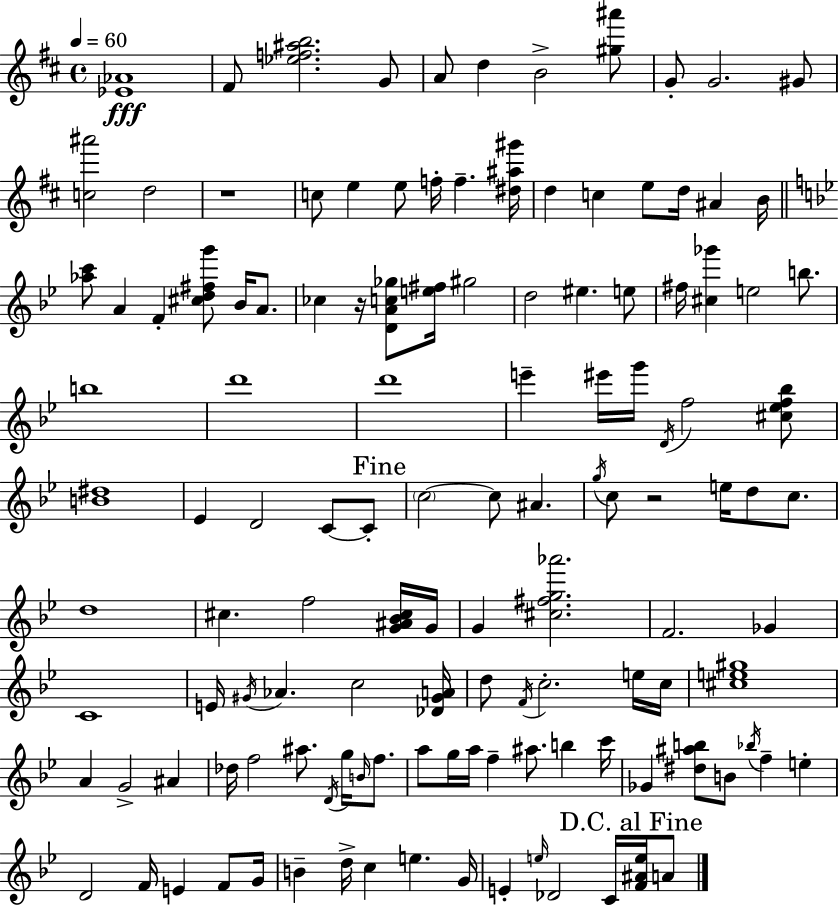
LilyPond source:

{
  \clef treble
  \time 4/4
  \defaultTimeSignature
  \key d \major
  \tempo 4 = 60
  <ees' aes'>1\fff | fis'8 <ees'' f'' ais'' b''>2. g'8 | a'8 d''4 b'2-> <gis'' ais'''>8 | g'8-. g'2. gis'8 | \break <c'' ais'''>2 d''2 | r1 | c''8 e''4 e''8 f''16-. f''4.-- <dis'' ais'' gis'''>16 | d''4 c''4 e''8 d''16 ais'4 b'16 | \break \bar "||" \break \key g \minor <aes'' c'''>8 a'4 f'4-. <cis'' d'' fis'' g'''>8 bes'16 a'8. | ces''4 r16 <d' a' c'' ges''>8 <e'' fis''>16 gis''2 | d''2 eis''4. e''8 | fis''16 <cis'' ges'''>4 e''2 b''8. | \break b''1 | d'''1 | d'''1 | e'''4-- eis'''16 g'''16 \acciaccatura { d'16 } f''2 <cis'' ees'' f'' bes''>8 | \break <b' dis''>1 | ees'4 d'2 c'8~ c'8-. | \once \override Score.RehearsalMark.break-visibility = #begin-of-line-invisible \once \override Score.RehearsalMark.self-alignment-X = #RIGHT \mark "Fine" \parenthesize c''2~ c''8 ais'4. | \acciaccatura { g''16 } c''8 r2 e''16 d''8 c''8. | \break d''1 | cis''4. f''2 <g' ais' bes' cis''>16 g'16 | g'4 <cis'' fis'' g'' aes'''>2. | f'2. ges'4 | \break c'1 | e'16 \acciaccatura { gis'16 } aes'4. c''2 <des' gis' a'>16 | d''8 \acciaccatura { f'16 } c''2.-. e''16 c''16 | <cis'' e'' gis''>1 | \break a'4 g'2-> ais'4 | des''16 f''2 ais''8. \acciaccatura { d'16 } g''16 \grace { b'16 } f''8. | a''8 g''16 a''16 f''4-- ais''8. b''4 c'''16 | ges'4 <dis'' ais'' b''>8 b'8 \acciaccatura { bes''16 } f''4-- e''4-. | \break d'2 f'16 e'4 f'8 g'16 | b'4-- d''16-> c''4 e''4. g'16 | e'4-. \grace { e''16 } des'2 c'16 <f' ais' e''>16 a'8 | \once \override Score.RehearsalMark.break-visibility = #begin-of-line-invisible \once \override Score.RehearsalMark.self-alignment-X = #RIGHT \mark "D.C. al Fine" \bar "|."
}